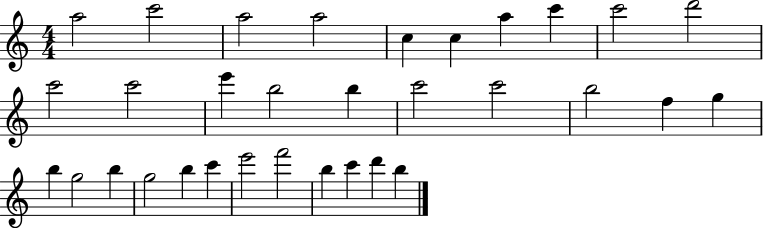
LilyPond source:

{
  \clef treble
  \numericTimeSignature
  \time 4/4
  \key c \major
  a''2 c'''2 | a''2 a''2 | c''4 c''4 a''4 c'''4 | c'''2 d'''2 | \break c'''2 c'''2 | e'''4 b''2 b''4 | c'''2 c'''2 | b''2 f''4 g''4 | \break b''4 g''2 b''4 | g''2 b''4 c'''4 | e'''2 f'''2 | b''4 c'''4 d'''4 b''4 | \break \bar "|."
}